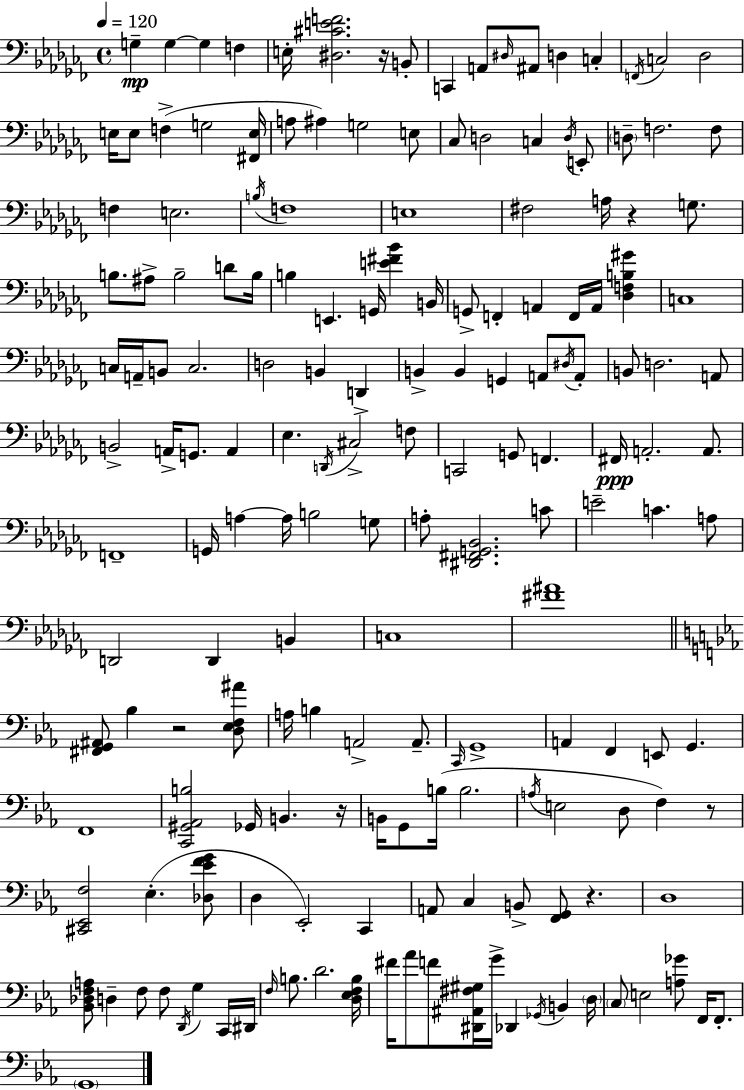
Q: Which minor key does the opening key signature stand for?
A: Ab minor